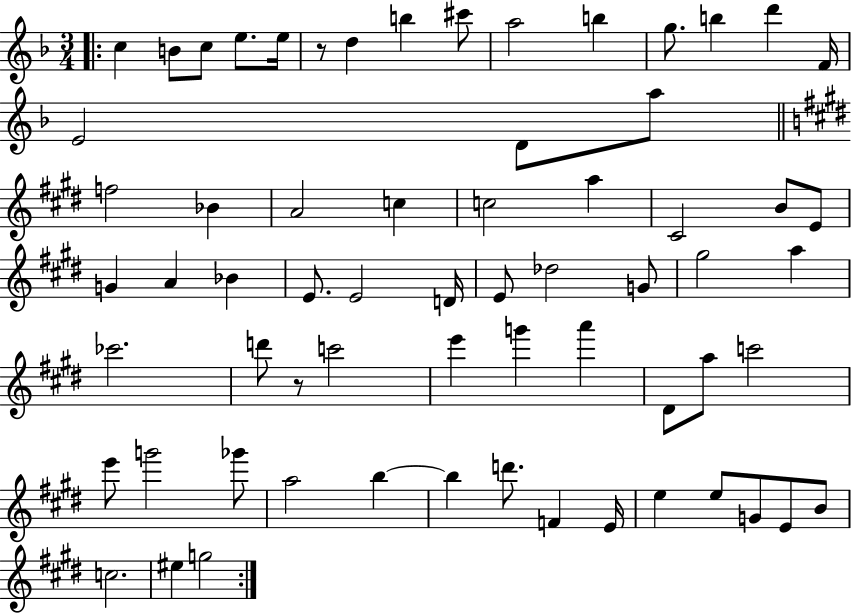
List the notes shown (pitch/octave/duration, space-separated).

C5/q B4/e C5/e E5/e. E5/s R/e D5/q B5/q C#6/e A5/h B5/q G5/e. B5/q D6/q F4/s E4/h D4/e A5/e F5/h Bb4/q A4/h C5/q C5/h A5/q C#4/h B4/e E4/e G4/q A4/q Bb4/q E4/e. E4/h D4/s E4/e Db5/h G4/e G#5/h A5/q Cb6/h. D6/e R/e C6/h E6/q G6/q A6/q D#4/e A5/e C6/h E6/e G6/h Gb6/e A5/h B5/q B5/q D6/e. F4/q E4/s E5/q E5/e G4/e E4/e B4/e C5/h. E#5/q G5/h